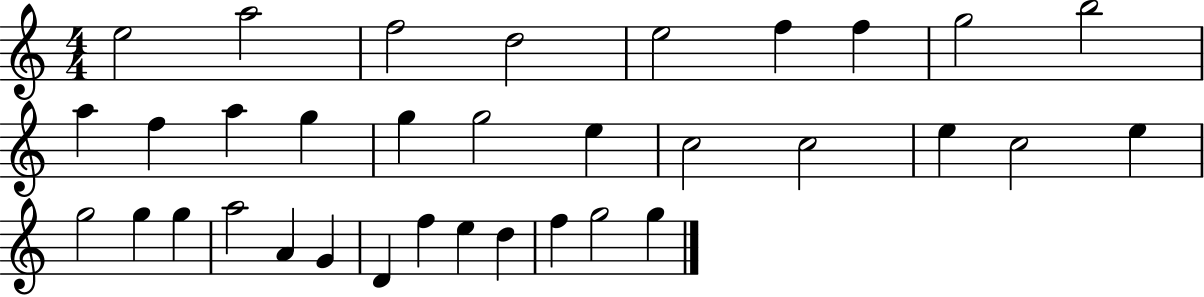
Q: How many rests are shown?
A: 0